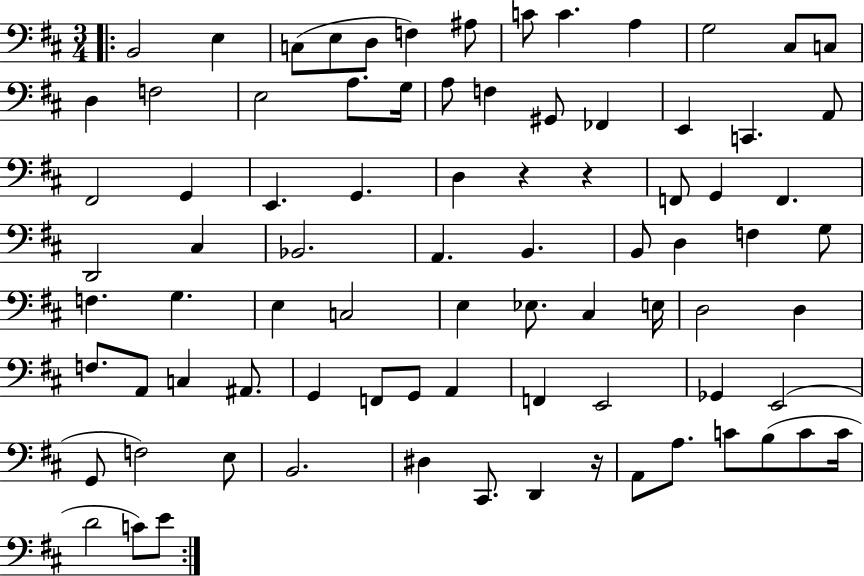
{
  \clef bass
  \numericTimeSignature
  \time 3/4
  \key d \major
  \repeat volta 2 { \bar ".|:" b,2 e4 | c8( e8 d8 f4) ais8 | c'8 c'4. a4 | g2 cis8 c8 | \break d4 f2 | e2 a8. g16 | a8 f4 gis,8 fes,4 | e,4 c,4. a,8 | \break fis,2 g,4 | e,4. g,4. | d4 r4 r4 | f,8 g,4 f,4. | \break d,2 cis4 | bes,2. | a,4. b,4. | b,8 d4 f4 g8 | \break f4. g4. | e4 c2 | e4 ees8. cis4 e16 | d2 d4 | \break f8. a,8 c4 ais,8. | g,4 f,8 g,8 a,4 | f,4 e,2 | ges,4 e,2( | \break g,8 f2) e8 | b,2. | dis4 cis,8. d,4 r16 | a,8 a8. c'8 b8( c'8 c'16 | \break d'2 c'8) e'8 | }
}